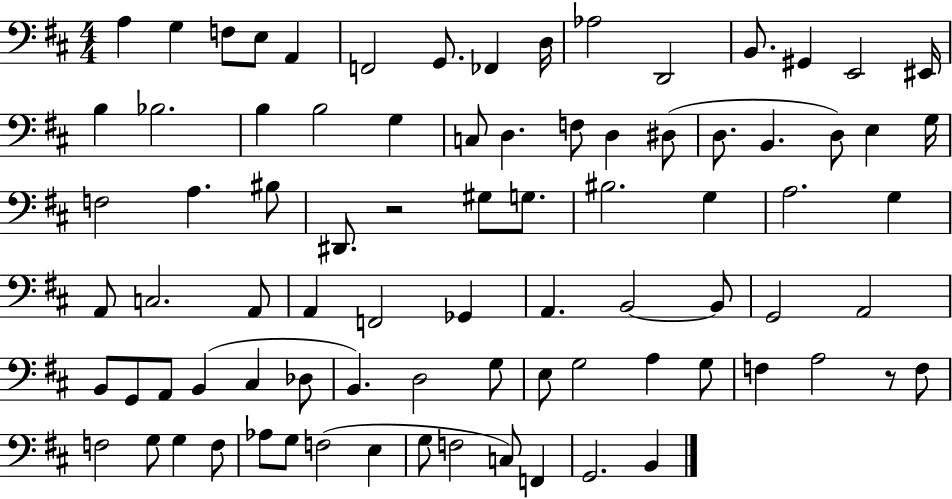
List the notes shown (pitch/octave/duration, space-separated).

A3/q G3/q F3/e E3/e A2/q F2/h G2/e. Fb2/q D3/s Ab3/h D2/h B2/e. G#2/q E2/h E#2/s B3/q Bb3/h. B3/q B3/h G3/q C3/e D3/q. F3/e D3/q D#3/e D3/e. B2/q. D3/e E3/q G3/s F3/h A3/q. B#3/e D#2/e. R/h G#3/e G3/e. B#3/h. G3/q A3/h. G3/q A2/e C3/h. A2/e A2/q F2/h Gb2/q A2/q. B2/h B2/e G2/h A2/h B2/e G2/e A2/e B2/q C#3/q Db3/e B2/q. D3/h G3/e E3/e G3/h A3/q G3/e F3/q A3/h R/e F3/e F3/h G3/e G3/q F3/e Ab3/e G3/e F3/h E3/q G3/e F3/h C3/e F2/q G2/h. B2/q